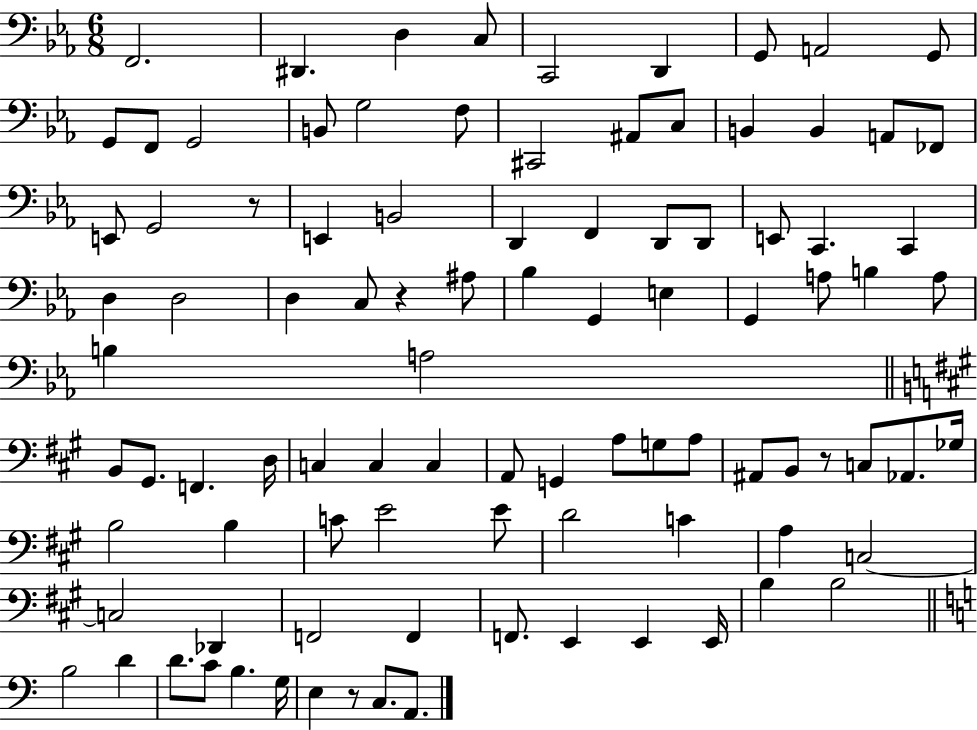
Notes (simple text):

F2/h. D#2/q. D3/q C3/e C2/h D2/q G2/e A2/h G2/e G2/e F2/e G2/h B2/e G3/h F3/e C#2/h A#2/e C3/e B2/q B2/q A2/e Fb2/e E2/e G2/h R/e E2/q B2/h D2/q F2/q D2/e D2/e E2/e C2/q. C2/q D3/q D3/h D3/q C3/e R/q A#3/e Bb3/q G2/q E3/q G2/q A3/e B3/q A3/e B3/q A3/h B2/e G#2/e. F2/q. D3/s C3/q C3/q C3/q A2/e G2/q A3/e G3/e A3/e A#2/e B2/e R/e C3/e Ab2/e. Gb3/s B3/h B3/q C4/e E4/h E4/e D4/h C4/q A3/q C3/h C3/h Db2/q F2/h F2/q F2/e. E2/q E2/q E2/s B3/q B3/h B3/h D4/q D4/e. C4/e B3/q. G3/s E3/q R/e C3/e. A2/e.